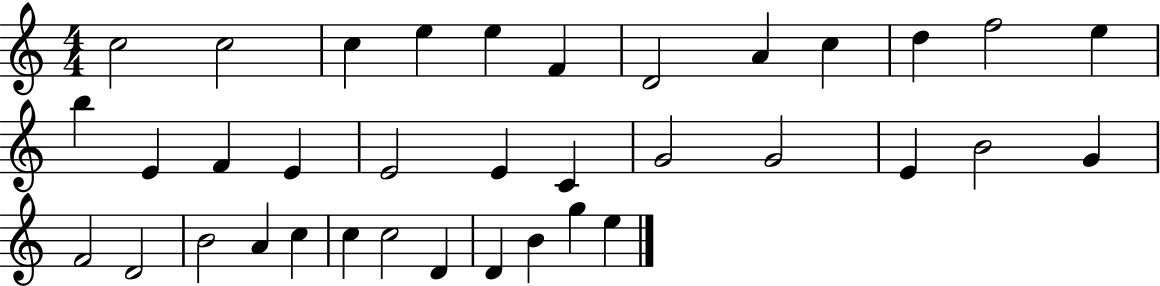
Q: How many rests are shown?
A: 0